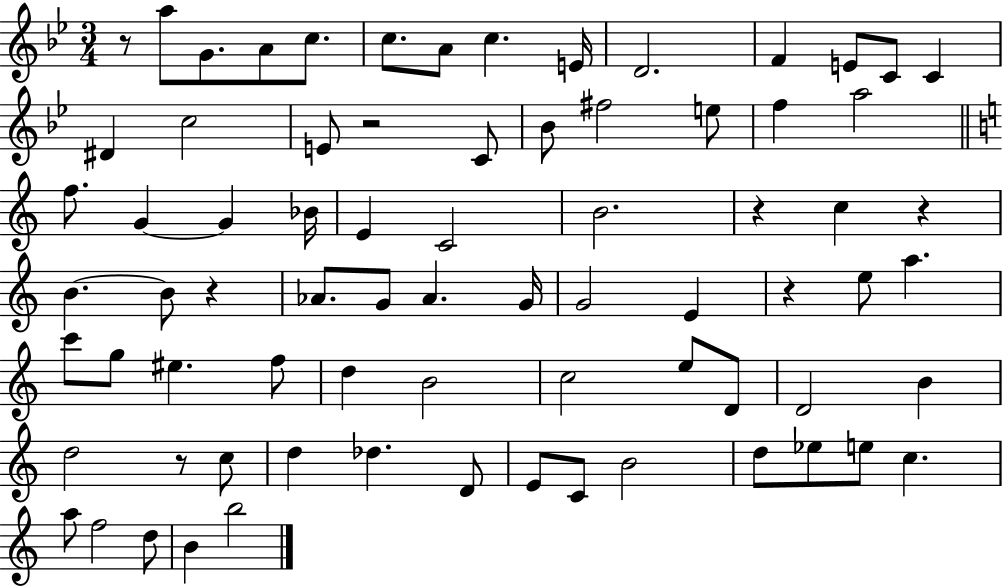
{
  \clef treble
  \numericTimeSignature
  \time 3/4
  \key bes \major
  r8 a''8 g'8. a'8 c''8. | c''8. a'8 c''4. e'16 | d'2. | f'4 e'8 c'8 c'4 | \break dis'4 c''2 | e'8 r2 c'8 | bes'8 fis''2 e''8 | f''4 a''2 | \break \bar "||" \break \key a \minor f''8. g'4~ g'4 bes'16 | e'4 c'2 | b'2. | r4 c''4 r4 | \break b'4.~ b'8 r4 | aes'8. g'8 aes'4. g'16 | g'2 e'4 | r4 e''8 a''4. | \break c'''8 g''8 eis''4. f''8 | d''4 b'2 | c''2 e''8 d'8 | d'2 b'4 | \break d''2 r8 c''8 | d''4 des''4. d'8 | e'8 c'8 b'2 | d''8 ees''8 e''8 c''4. | \break a''8 f''2 d''8 | b'4 b''2 | \bar "|."
}